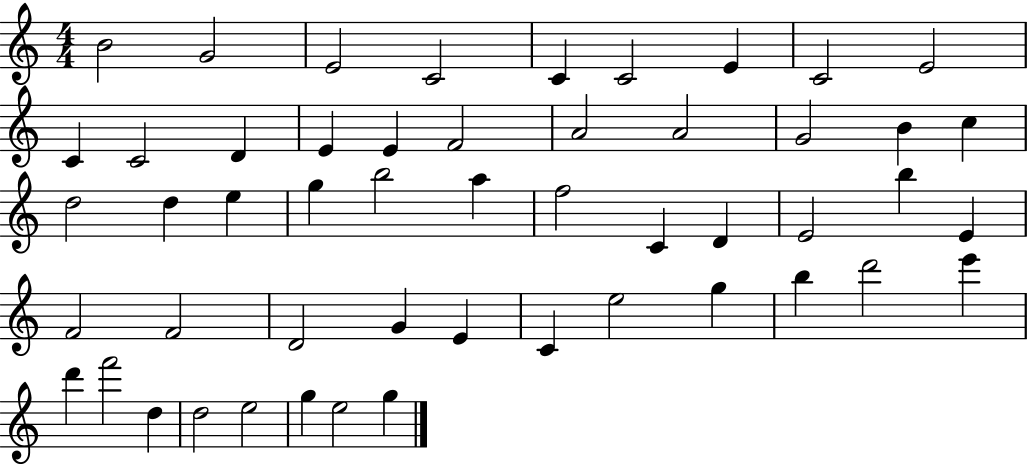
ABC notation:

X:1
T:
M:4/4
L:1/8
K:C
B4 G4 | E4 C4 | C2 C4 E2 | C4 E4 |
C2 C4 D2 | E2 E2 F4 | A4 A4 | G4 B2 c2 |
d4 d2 e2 | g2 b4 a2 | f4 C2 D2 | E4 b2 E2 |
F4 F4 | D4 G2 E2 | C2 e4 g2 | b2 d'4 e'2 |
d'2 f'4 d2 | d4 e4 | g2 e4 g2 |]